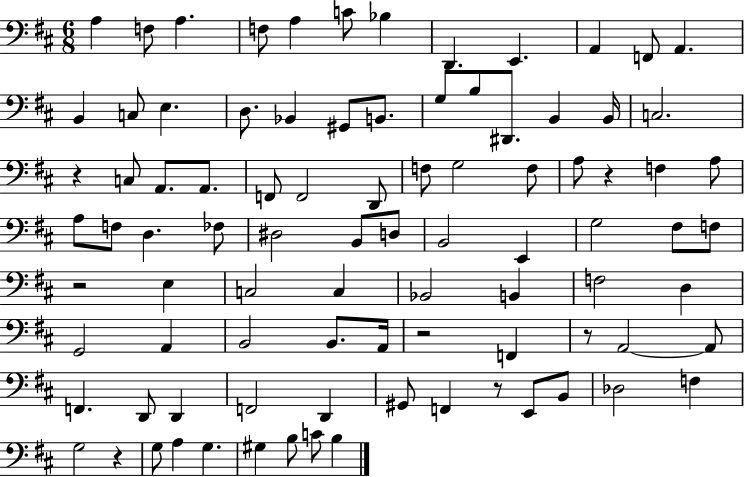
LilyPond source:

{
  \clef bass
  \numericTimeSignature
  \time 6/8
  \key d \major
  a4 f8 a4. | f8 a4 c'8 bes4 | d,4. e,4. | a,4 f,8 a,4. | \break b,4 c8 e4. | d8. bes,4 gis,8 b,8. | g8 b8 dis,8. b,4 b,16 | c2. | \break r4 c8 a,8. a,8. | f,8 f,2 d,8 | f8 g2 f8 | a8 r4 f4 a8 | \break a8 f8 d4. fes8 | dis2 b,8 d8 | b,2 e,4 | g2 fis8 f8 | \break r2 e4 | c2 c4 | bes,2 b,4 | f2 d4 | \break g,2 a,4 | b,2 b,8. a,16 | r2 f,4 | r8 a,2~ a,8 | \break f,4. d,8 d,4 | f,2 d,4 | gis,8 f,4 r8 e,8 b,8 | des2 f4 | \break g2 r4 | g8 a4 g4. | gis4 b8 c'8 b4 | \bar "|."
}